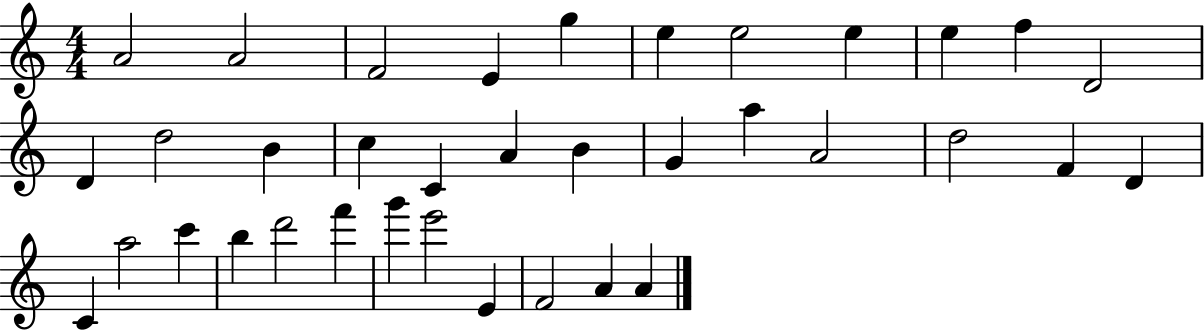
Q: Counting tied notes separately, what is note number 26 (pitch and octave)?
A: A5